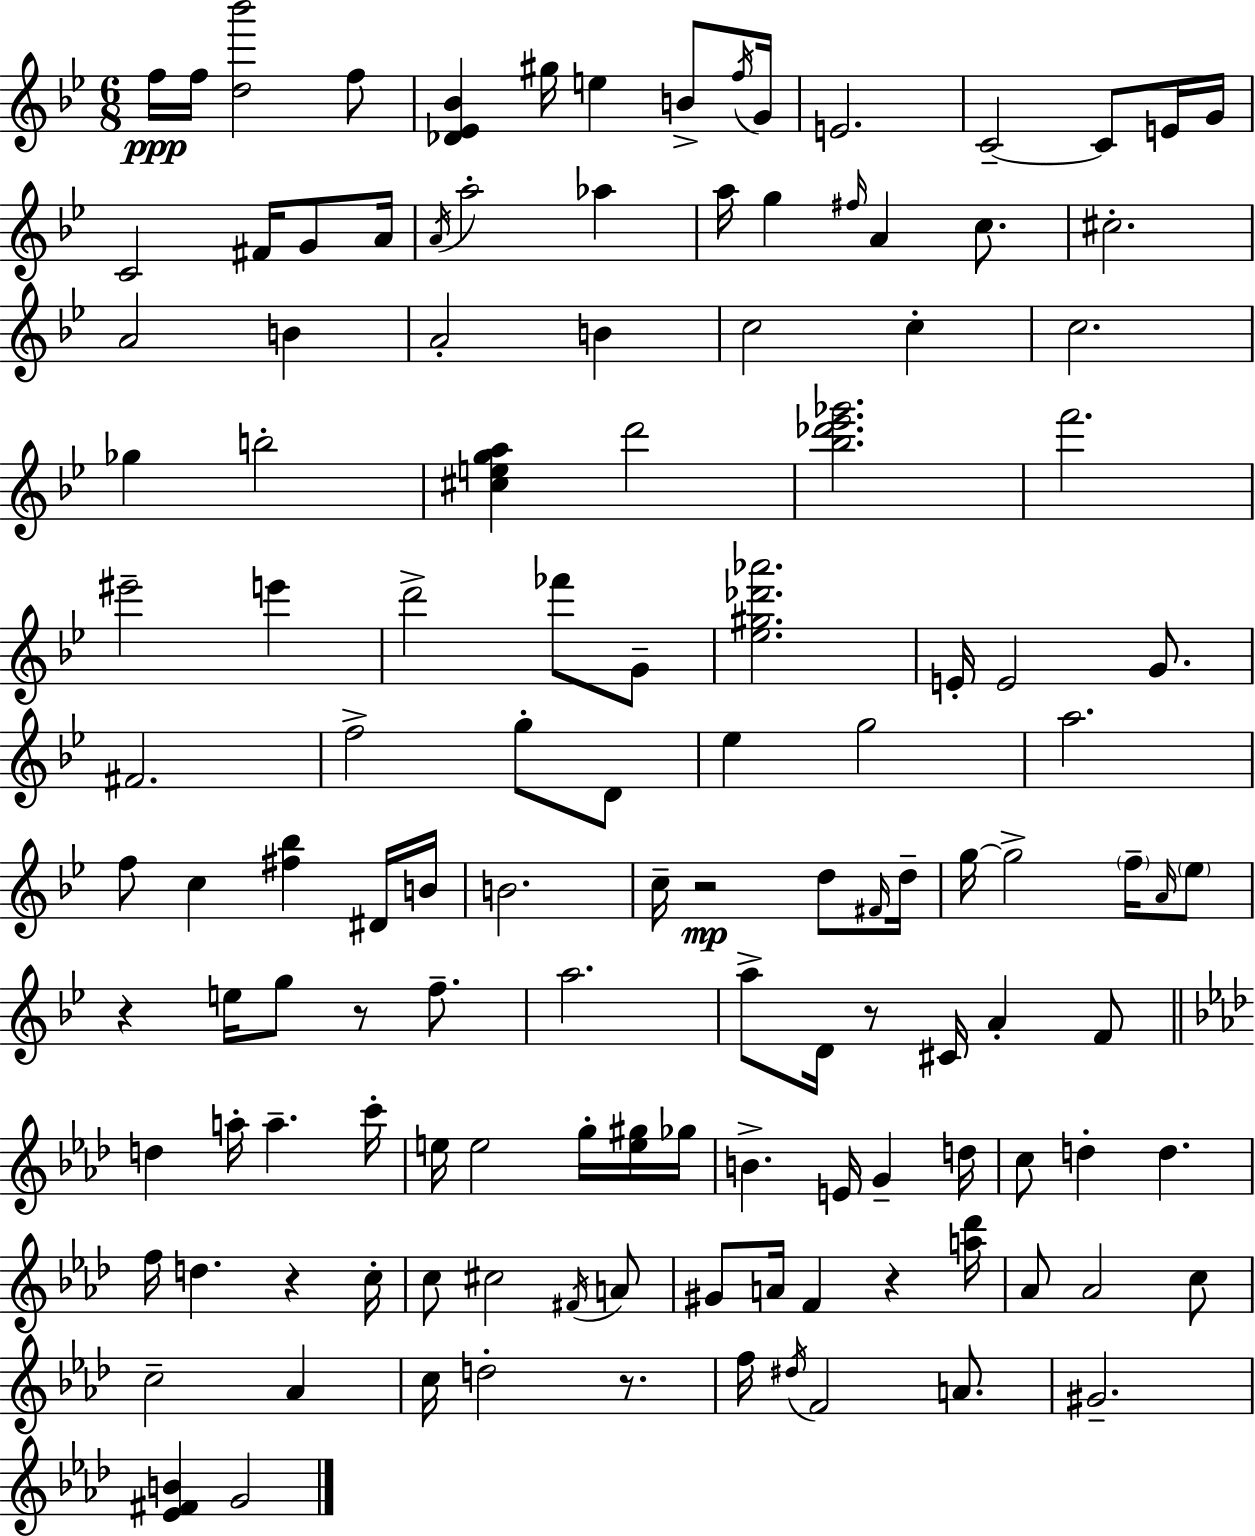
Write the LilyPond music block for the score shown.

{
  \clef treble
  \numericTimeSignature
  \time 6/8
  \key g \minor
  f''16\ppp f''16 <d'' bes'''>2 f''8 | <des' ees' bes'>4 gis''16 e''4 b'8-> \acciaccatura { f''16 } g'16 | e'2. | c'2--~ c'8 e'16 g'16 | \break c'2 fis'16 g'8 a'16 | \acciaccatura { a'16 } a''2-. aes''4 | a''16 g''4 \grace { fis''16 } a'4 c''8. | cis''2.-. | \break a'2 b'4 | a'2-. b'4 | c''2 c''4-. | c''2. | \break ges''4 b''2-. | <cis'' e'' g'' a''>4 d'''2 | <bes'' des''' ees''' ges'''>2. | f'''2. | \break eis'''2-- e'''4 | d'''2-> fes'''8 g'8-- | <ees'' gis'' des''' aes'''>2. | e'16-. e'2 g'8. | \break fis'2. | f''2-> g''8-. d'8 | ees''4 g''2 | a''2. | \break f''8 c''4 <fis'' bes''>4 dis'16 b'16 | b'2. | c''16-- r2\mp d''8 \grace { fis'16 } d''16-- | g''16~ g''2-> \parenthesize f''16-- \grace { a'16 } \parenthesize ees''8 | \break r4 e''16 g''8 r8 f''8.-- | a''2. | a''8-> d'16 r8 cis'16 a'4-. f'8 | \bar "||" \break \key aes \major d''4 a''16-. a''4.-- c'''16-. | e''16 e''2 g''16-. <e'' gis''>16 ges''16 | b'4.-> e'16 g'4-- d''16 | c''8 d''4-. d''4. | \break f''16 d''4. r4 c''16-. | c''8 cis''2 \acciaccatura { fis'16 } a'8 | gis'8 a'16 f'4 r4 <a'' des'''>16 | aes'8 aes'2 c''8 | \break c''2-- aes'4 | c''16 d''2-. r8. | f''16 \acciaccatura { dis''16 } f'2 a'8. | gis'2.-- | \break <ees' fis' b'>4 g'2 | \bar "|."
}